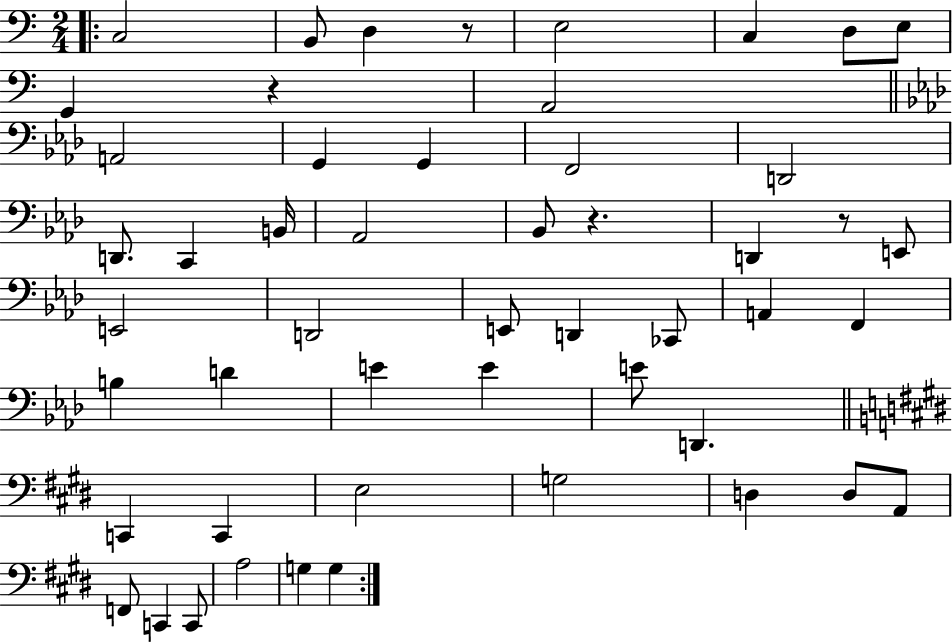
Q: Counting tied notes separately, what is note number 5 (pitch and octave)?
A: C3